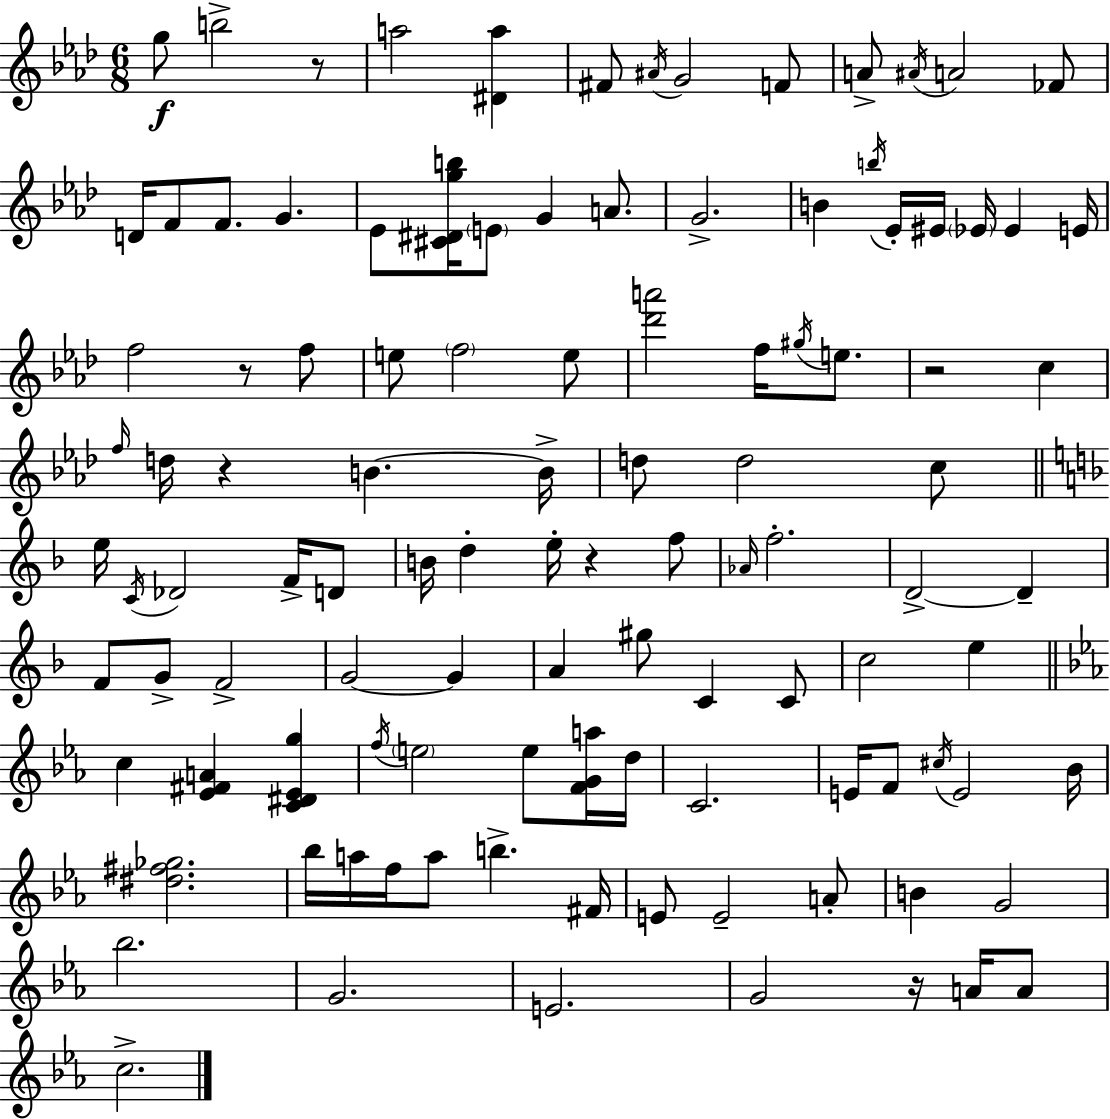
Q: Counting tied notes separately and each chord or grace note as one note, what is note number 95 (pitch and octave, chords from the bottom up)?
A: B4